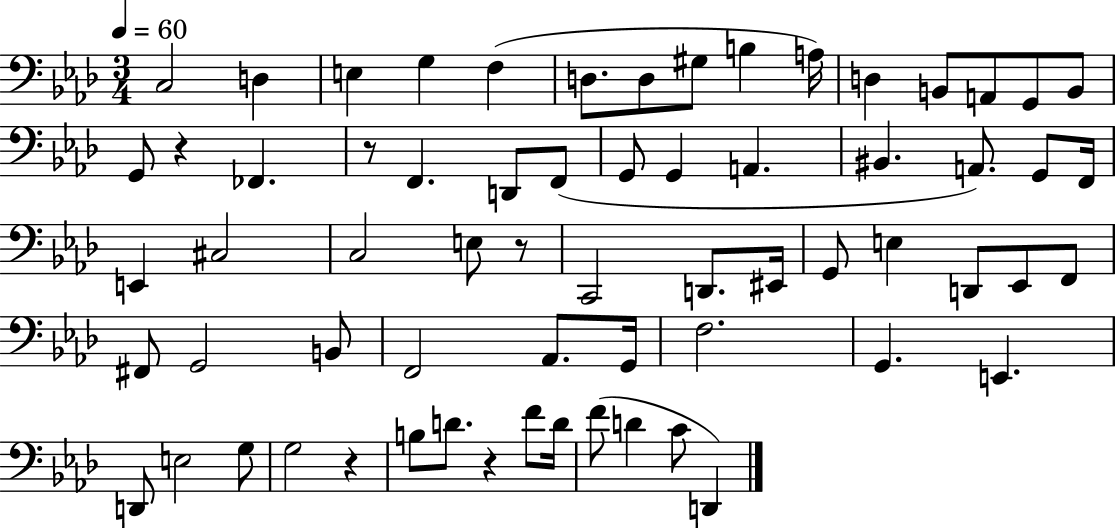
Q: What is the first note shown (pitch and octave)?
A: C3